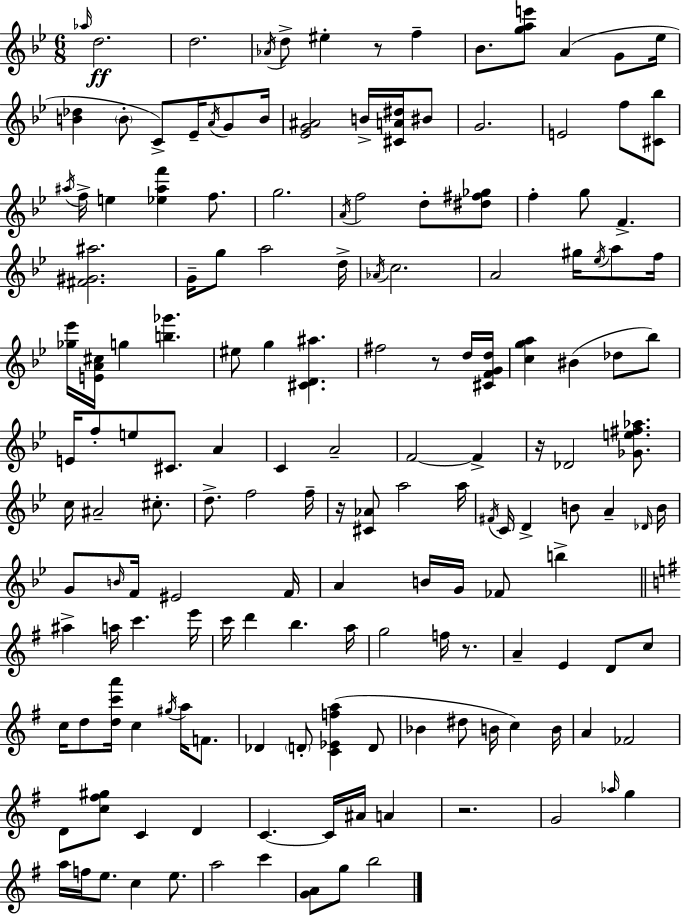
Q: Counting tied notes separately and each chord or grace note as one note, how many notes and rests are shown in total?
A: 162